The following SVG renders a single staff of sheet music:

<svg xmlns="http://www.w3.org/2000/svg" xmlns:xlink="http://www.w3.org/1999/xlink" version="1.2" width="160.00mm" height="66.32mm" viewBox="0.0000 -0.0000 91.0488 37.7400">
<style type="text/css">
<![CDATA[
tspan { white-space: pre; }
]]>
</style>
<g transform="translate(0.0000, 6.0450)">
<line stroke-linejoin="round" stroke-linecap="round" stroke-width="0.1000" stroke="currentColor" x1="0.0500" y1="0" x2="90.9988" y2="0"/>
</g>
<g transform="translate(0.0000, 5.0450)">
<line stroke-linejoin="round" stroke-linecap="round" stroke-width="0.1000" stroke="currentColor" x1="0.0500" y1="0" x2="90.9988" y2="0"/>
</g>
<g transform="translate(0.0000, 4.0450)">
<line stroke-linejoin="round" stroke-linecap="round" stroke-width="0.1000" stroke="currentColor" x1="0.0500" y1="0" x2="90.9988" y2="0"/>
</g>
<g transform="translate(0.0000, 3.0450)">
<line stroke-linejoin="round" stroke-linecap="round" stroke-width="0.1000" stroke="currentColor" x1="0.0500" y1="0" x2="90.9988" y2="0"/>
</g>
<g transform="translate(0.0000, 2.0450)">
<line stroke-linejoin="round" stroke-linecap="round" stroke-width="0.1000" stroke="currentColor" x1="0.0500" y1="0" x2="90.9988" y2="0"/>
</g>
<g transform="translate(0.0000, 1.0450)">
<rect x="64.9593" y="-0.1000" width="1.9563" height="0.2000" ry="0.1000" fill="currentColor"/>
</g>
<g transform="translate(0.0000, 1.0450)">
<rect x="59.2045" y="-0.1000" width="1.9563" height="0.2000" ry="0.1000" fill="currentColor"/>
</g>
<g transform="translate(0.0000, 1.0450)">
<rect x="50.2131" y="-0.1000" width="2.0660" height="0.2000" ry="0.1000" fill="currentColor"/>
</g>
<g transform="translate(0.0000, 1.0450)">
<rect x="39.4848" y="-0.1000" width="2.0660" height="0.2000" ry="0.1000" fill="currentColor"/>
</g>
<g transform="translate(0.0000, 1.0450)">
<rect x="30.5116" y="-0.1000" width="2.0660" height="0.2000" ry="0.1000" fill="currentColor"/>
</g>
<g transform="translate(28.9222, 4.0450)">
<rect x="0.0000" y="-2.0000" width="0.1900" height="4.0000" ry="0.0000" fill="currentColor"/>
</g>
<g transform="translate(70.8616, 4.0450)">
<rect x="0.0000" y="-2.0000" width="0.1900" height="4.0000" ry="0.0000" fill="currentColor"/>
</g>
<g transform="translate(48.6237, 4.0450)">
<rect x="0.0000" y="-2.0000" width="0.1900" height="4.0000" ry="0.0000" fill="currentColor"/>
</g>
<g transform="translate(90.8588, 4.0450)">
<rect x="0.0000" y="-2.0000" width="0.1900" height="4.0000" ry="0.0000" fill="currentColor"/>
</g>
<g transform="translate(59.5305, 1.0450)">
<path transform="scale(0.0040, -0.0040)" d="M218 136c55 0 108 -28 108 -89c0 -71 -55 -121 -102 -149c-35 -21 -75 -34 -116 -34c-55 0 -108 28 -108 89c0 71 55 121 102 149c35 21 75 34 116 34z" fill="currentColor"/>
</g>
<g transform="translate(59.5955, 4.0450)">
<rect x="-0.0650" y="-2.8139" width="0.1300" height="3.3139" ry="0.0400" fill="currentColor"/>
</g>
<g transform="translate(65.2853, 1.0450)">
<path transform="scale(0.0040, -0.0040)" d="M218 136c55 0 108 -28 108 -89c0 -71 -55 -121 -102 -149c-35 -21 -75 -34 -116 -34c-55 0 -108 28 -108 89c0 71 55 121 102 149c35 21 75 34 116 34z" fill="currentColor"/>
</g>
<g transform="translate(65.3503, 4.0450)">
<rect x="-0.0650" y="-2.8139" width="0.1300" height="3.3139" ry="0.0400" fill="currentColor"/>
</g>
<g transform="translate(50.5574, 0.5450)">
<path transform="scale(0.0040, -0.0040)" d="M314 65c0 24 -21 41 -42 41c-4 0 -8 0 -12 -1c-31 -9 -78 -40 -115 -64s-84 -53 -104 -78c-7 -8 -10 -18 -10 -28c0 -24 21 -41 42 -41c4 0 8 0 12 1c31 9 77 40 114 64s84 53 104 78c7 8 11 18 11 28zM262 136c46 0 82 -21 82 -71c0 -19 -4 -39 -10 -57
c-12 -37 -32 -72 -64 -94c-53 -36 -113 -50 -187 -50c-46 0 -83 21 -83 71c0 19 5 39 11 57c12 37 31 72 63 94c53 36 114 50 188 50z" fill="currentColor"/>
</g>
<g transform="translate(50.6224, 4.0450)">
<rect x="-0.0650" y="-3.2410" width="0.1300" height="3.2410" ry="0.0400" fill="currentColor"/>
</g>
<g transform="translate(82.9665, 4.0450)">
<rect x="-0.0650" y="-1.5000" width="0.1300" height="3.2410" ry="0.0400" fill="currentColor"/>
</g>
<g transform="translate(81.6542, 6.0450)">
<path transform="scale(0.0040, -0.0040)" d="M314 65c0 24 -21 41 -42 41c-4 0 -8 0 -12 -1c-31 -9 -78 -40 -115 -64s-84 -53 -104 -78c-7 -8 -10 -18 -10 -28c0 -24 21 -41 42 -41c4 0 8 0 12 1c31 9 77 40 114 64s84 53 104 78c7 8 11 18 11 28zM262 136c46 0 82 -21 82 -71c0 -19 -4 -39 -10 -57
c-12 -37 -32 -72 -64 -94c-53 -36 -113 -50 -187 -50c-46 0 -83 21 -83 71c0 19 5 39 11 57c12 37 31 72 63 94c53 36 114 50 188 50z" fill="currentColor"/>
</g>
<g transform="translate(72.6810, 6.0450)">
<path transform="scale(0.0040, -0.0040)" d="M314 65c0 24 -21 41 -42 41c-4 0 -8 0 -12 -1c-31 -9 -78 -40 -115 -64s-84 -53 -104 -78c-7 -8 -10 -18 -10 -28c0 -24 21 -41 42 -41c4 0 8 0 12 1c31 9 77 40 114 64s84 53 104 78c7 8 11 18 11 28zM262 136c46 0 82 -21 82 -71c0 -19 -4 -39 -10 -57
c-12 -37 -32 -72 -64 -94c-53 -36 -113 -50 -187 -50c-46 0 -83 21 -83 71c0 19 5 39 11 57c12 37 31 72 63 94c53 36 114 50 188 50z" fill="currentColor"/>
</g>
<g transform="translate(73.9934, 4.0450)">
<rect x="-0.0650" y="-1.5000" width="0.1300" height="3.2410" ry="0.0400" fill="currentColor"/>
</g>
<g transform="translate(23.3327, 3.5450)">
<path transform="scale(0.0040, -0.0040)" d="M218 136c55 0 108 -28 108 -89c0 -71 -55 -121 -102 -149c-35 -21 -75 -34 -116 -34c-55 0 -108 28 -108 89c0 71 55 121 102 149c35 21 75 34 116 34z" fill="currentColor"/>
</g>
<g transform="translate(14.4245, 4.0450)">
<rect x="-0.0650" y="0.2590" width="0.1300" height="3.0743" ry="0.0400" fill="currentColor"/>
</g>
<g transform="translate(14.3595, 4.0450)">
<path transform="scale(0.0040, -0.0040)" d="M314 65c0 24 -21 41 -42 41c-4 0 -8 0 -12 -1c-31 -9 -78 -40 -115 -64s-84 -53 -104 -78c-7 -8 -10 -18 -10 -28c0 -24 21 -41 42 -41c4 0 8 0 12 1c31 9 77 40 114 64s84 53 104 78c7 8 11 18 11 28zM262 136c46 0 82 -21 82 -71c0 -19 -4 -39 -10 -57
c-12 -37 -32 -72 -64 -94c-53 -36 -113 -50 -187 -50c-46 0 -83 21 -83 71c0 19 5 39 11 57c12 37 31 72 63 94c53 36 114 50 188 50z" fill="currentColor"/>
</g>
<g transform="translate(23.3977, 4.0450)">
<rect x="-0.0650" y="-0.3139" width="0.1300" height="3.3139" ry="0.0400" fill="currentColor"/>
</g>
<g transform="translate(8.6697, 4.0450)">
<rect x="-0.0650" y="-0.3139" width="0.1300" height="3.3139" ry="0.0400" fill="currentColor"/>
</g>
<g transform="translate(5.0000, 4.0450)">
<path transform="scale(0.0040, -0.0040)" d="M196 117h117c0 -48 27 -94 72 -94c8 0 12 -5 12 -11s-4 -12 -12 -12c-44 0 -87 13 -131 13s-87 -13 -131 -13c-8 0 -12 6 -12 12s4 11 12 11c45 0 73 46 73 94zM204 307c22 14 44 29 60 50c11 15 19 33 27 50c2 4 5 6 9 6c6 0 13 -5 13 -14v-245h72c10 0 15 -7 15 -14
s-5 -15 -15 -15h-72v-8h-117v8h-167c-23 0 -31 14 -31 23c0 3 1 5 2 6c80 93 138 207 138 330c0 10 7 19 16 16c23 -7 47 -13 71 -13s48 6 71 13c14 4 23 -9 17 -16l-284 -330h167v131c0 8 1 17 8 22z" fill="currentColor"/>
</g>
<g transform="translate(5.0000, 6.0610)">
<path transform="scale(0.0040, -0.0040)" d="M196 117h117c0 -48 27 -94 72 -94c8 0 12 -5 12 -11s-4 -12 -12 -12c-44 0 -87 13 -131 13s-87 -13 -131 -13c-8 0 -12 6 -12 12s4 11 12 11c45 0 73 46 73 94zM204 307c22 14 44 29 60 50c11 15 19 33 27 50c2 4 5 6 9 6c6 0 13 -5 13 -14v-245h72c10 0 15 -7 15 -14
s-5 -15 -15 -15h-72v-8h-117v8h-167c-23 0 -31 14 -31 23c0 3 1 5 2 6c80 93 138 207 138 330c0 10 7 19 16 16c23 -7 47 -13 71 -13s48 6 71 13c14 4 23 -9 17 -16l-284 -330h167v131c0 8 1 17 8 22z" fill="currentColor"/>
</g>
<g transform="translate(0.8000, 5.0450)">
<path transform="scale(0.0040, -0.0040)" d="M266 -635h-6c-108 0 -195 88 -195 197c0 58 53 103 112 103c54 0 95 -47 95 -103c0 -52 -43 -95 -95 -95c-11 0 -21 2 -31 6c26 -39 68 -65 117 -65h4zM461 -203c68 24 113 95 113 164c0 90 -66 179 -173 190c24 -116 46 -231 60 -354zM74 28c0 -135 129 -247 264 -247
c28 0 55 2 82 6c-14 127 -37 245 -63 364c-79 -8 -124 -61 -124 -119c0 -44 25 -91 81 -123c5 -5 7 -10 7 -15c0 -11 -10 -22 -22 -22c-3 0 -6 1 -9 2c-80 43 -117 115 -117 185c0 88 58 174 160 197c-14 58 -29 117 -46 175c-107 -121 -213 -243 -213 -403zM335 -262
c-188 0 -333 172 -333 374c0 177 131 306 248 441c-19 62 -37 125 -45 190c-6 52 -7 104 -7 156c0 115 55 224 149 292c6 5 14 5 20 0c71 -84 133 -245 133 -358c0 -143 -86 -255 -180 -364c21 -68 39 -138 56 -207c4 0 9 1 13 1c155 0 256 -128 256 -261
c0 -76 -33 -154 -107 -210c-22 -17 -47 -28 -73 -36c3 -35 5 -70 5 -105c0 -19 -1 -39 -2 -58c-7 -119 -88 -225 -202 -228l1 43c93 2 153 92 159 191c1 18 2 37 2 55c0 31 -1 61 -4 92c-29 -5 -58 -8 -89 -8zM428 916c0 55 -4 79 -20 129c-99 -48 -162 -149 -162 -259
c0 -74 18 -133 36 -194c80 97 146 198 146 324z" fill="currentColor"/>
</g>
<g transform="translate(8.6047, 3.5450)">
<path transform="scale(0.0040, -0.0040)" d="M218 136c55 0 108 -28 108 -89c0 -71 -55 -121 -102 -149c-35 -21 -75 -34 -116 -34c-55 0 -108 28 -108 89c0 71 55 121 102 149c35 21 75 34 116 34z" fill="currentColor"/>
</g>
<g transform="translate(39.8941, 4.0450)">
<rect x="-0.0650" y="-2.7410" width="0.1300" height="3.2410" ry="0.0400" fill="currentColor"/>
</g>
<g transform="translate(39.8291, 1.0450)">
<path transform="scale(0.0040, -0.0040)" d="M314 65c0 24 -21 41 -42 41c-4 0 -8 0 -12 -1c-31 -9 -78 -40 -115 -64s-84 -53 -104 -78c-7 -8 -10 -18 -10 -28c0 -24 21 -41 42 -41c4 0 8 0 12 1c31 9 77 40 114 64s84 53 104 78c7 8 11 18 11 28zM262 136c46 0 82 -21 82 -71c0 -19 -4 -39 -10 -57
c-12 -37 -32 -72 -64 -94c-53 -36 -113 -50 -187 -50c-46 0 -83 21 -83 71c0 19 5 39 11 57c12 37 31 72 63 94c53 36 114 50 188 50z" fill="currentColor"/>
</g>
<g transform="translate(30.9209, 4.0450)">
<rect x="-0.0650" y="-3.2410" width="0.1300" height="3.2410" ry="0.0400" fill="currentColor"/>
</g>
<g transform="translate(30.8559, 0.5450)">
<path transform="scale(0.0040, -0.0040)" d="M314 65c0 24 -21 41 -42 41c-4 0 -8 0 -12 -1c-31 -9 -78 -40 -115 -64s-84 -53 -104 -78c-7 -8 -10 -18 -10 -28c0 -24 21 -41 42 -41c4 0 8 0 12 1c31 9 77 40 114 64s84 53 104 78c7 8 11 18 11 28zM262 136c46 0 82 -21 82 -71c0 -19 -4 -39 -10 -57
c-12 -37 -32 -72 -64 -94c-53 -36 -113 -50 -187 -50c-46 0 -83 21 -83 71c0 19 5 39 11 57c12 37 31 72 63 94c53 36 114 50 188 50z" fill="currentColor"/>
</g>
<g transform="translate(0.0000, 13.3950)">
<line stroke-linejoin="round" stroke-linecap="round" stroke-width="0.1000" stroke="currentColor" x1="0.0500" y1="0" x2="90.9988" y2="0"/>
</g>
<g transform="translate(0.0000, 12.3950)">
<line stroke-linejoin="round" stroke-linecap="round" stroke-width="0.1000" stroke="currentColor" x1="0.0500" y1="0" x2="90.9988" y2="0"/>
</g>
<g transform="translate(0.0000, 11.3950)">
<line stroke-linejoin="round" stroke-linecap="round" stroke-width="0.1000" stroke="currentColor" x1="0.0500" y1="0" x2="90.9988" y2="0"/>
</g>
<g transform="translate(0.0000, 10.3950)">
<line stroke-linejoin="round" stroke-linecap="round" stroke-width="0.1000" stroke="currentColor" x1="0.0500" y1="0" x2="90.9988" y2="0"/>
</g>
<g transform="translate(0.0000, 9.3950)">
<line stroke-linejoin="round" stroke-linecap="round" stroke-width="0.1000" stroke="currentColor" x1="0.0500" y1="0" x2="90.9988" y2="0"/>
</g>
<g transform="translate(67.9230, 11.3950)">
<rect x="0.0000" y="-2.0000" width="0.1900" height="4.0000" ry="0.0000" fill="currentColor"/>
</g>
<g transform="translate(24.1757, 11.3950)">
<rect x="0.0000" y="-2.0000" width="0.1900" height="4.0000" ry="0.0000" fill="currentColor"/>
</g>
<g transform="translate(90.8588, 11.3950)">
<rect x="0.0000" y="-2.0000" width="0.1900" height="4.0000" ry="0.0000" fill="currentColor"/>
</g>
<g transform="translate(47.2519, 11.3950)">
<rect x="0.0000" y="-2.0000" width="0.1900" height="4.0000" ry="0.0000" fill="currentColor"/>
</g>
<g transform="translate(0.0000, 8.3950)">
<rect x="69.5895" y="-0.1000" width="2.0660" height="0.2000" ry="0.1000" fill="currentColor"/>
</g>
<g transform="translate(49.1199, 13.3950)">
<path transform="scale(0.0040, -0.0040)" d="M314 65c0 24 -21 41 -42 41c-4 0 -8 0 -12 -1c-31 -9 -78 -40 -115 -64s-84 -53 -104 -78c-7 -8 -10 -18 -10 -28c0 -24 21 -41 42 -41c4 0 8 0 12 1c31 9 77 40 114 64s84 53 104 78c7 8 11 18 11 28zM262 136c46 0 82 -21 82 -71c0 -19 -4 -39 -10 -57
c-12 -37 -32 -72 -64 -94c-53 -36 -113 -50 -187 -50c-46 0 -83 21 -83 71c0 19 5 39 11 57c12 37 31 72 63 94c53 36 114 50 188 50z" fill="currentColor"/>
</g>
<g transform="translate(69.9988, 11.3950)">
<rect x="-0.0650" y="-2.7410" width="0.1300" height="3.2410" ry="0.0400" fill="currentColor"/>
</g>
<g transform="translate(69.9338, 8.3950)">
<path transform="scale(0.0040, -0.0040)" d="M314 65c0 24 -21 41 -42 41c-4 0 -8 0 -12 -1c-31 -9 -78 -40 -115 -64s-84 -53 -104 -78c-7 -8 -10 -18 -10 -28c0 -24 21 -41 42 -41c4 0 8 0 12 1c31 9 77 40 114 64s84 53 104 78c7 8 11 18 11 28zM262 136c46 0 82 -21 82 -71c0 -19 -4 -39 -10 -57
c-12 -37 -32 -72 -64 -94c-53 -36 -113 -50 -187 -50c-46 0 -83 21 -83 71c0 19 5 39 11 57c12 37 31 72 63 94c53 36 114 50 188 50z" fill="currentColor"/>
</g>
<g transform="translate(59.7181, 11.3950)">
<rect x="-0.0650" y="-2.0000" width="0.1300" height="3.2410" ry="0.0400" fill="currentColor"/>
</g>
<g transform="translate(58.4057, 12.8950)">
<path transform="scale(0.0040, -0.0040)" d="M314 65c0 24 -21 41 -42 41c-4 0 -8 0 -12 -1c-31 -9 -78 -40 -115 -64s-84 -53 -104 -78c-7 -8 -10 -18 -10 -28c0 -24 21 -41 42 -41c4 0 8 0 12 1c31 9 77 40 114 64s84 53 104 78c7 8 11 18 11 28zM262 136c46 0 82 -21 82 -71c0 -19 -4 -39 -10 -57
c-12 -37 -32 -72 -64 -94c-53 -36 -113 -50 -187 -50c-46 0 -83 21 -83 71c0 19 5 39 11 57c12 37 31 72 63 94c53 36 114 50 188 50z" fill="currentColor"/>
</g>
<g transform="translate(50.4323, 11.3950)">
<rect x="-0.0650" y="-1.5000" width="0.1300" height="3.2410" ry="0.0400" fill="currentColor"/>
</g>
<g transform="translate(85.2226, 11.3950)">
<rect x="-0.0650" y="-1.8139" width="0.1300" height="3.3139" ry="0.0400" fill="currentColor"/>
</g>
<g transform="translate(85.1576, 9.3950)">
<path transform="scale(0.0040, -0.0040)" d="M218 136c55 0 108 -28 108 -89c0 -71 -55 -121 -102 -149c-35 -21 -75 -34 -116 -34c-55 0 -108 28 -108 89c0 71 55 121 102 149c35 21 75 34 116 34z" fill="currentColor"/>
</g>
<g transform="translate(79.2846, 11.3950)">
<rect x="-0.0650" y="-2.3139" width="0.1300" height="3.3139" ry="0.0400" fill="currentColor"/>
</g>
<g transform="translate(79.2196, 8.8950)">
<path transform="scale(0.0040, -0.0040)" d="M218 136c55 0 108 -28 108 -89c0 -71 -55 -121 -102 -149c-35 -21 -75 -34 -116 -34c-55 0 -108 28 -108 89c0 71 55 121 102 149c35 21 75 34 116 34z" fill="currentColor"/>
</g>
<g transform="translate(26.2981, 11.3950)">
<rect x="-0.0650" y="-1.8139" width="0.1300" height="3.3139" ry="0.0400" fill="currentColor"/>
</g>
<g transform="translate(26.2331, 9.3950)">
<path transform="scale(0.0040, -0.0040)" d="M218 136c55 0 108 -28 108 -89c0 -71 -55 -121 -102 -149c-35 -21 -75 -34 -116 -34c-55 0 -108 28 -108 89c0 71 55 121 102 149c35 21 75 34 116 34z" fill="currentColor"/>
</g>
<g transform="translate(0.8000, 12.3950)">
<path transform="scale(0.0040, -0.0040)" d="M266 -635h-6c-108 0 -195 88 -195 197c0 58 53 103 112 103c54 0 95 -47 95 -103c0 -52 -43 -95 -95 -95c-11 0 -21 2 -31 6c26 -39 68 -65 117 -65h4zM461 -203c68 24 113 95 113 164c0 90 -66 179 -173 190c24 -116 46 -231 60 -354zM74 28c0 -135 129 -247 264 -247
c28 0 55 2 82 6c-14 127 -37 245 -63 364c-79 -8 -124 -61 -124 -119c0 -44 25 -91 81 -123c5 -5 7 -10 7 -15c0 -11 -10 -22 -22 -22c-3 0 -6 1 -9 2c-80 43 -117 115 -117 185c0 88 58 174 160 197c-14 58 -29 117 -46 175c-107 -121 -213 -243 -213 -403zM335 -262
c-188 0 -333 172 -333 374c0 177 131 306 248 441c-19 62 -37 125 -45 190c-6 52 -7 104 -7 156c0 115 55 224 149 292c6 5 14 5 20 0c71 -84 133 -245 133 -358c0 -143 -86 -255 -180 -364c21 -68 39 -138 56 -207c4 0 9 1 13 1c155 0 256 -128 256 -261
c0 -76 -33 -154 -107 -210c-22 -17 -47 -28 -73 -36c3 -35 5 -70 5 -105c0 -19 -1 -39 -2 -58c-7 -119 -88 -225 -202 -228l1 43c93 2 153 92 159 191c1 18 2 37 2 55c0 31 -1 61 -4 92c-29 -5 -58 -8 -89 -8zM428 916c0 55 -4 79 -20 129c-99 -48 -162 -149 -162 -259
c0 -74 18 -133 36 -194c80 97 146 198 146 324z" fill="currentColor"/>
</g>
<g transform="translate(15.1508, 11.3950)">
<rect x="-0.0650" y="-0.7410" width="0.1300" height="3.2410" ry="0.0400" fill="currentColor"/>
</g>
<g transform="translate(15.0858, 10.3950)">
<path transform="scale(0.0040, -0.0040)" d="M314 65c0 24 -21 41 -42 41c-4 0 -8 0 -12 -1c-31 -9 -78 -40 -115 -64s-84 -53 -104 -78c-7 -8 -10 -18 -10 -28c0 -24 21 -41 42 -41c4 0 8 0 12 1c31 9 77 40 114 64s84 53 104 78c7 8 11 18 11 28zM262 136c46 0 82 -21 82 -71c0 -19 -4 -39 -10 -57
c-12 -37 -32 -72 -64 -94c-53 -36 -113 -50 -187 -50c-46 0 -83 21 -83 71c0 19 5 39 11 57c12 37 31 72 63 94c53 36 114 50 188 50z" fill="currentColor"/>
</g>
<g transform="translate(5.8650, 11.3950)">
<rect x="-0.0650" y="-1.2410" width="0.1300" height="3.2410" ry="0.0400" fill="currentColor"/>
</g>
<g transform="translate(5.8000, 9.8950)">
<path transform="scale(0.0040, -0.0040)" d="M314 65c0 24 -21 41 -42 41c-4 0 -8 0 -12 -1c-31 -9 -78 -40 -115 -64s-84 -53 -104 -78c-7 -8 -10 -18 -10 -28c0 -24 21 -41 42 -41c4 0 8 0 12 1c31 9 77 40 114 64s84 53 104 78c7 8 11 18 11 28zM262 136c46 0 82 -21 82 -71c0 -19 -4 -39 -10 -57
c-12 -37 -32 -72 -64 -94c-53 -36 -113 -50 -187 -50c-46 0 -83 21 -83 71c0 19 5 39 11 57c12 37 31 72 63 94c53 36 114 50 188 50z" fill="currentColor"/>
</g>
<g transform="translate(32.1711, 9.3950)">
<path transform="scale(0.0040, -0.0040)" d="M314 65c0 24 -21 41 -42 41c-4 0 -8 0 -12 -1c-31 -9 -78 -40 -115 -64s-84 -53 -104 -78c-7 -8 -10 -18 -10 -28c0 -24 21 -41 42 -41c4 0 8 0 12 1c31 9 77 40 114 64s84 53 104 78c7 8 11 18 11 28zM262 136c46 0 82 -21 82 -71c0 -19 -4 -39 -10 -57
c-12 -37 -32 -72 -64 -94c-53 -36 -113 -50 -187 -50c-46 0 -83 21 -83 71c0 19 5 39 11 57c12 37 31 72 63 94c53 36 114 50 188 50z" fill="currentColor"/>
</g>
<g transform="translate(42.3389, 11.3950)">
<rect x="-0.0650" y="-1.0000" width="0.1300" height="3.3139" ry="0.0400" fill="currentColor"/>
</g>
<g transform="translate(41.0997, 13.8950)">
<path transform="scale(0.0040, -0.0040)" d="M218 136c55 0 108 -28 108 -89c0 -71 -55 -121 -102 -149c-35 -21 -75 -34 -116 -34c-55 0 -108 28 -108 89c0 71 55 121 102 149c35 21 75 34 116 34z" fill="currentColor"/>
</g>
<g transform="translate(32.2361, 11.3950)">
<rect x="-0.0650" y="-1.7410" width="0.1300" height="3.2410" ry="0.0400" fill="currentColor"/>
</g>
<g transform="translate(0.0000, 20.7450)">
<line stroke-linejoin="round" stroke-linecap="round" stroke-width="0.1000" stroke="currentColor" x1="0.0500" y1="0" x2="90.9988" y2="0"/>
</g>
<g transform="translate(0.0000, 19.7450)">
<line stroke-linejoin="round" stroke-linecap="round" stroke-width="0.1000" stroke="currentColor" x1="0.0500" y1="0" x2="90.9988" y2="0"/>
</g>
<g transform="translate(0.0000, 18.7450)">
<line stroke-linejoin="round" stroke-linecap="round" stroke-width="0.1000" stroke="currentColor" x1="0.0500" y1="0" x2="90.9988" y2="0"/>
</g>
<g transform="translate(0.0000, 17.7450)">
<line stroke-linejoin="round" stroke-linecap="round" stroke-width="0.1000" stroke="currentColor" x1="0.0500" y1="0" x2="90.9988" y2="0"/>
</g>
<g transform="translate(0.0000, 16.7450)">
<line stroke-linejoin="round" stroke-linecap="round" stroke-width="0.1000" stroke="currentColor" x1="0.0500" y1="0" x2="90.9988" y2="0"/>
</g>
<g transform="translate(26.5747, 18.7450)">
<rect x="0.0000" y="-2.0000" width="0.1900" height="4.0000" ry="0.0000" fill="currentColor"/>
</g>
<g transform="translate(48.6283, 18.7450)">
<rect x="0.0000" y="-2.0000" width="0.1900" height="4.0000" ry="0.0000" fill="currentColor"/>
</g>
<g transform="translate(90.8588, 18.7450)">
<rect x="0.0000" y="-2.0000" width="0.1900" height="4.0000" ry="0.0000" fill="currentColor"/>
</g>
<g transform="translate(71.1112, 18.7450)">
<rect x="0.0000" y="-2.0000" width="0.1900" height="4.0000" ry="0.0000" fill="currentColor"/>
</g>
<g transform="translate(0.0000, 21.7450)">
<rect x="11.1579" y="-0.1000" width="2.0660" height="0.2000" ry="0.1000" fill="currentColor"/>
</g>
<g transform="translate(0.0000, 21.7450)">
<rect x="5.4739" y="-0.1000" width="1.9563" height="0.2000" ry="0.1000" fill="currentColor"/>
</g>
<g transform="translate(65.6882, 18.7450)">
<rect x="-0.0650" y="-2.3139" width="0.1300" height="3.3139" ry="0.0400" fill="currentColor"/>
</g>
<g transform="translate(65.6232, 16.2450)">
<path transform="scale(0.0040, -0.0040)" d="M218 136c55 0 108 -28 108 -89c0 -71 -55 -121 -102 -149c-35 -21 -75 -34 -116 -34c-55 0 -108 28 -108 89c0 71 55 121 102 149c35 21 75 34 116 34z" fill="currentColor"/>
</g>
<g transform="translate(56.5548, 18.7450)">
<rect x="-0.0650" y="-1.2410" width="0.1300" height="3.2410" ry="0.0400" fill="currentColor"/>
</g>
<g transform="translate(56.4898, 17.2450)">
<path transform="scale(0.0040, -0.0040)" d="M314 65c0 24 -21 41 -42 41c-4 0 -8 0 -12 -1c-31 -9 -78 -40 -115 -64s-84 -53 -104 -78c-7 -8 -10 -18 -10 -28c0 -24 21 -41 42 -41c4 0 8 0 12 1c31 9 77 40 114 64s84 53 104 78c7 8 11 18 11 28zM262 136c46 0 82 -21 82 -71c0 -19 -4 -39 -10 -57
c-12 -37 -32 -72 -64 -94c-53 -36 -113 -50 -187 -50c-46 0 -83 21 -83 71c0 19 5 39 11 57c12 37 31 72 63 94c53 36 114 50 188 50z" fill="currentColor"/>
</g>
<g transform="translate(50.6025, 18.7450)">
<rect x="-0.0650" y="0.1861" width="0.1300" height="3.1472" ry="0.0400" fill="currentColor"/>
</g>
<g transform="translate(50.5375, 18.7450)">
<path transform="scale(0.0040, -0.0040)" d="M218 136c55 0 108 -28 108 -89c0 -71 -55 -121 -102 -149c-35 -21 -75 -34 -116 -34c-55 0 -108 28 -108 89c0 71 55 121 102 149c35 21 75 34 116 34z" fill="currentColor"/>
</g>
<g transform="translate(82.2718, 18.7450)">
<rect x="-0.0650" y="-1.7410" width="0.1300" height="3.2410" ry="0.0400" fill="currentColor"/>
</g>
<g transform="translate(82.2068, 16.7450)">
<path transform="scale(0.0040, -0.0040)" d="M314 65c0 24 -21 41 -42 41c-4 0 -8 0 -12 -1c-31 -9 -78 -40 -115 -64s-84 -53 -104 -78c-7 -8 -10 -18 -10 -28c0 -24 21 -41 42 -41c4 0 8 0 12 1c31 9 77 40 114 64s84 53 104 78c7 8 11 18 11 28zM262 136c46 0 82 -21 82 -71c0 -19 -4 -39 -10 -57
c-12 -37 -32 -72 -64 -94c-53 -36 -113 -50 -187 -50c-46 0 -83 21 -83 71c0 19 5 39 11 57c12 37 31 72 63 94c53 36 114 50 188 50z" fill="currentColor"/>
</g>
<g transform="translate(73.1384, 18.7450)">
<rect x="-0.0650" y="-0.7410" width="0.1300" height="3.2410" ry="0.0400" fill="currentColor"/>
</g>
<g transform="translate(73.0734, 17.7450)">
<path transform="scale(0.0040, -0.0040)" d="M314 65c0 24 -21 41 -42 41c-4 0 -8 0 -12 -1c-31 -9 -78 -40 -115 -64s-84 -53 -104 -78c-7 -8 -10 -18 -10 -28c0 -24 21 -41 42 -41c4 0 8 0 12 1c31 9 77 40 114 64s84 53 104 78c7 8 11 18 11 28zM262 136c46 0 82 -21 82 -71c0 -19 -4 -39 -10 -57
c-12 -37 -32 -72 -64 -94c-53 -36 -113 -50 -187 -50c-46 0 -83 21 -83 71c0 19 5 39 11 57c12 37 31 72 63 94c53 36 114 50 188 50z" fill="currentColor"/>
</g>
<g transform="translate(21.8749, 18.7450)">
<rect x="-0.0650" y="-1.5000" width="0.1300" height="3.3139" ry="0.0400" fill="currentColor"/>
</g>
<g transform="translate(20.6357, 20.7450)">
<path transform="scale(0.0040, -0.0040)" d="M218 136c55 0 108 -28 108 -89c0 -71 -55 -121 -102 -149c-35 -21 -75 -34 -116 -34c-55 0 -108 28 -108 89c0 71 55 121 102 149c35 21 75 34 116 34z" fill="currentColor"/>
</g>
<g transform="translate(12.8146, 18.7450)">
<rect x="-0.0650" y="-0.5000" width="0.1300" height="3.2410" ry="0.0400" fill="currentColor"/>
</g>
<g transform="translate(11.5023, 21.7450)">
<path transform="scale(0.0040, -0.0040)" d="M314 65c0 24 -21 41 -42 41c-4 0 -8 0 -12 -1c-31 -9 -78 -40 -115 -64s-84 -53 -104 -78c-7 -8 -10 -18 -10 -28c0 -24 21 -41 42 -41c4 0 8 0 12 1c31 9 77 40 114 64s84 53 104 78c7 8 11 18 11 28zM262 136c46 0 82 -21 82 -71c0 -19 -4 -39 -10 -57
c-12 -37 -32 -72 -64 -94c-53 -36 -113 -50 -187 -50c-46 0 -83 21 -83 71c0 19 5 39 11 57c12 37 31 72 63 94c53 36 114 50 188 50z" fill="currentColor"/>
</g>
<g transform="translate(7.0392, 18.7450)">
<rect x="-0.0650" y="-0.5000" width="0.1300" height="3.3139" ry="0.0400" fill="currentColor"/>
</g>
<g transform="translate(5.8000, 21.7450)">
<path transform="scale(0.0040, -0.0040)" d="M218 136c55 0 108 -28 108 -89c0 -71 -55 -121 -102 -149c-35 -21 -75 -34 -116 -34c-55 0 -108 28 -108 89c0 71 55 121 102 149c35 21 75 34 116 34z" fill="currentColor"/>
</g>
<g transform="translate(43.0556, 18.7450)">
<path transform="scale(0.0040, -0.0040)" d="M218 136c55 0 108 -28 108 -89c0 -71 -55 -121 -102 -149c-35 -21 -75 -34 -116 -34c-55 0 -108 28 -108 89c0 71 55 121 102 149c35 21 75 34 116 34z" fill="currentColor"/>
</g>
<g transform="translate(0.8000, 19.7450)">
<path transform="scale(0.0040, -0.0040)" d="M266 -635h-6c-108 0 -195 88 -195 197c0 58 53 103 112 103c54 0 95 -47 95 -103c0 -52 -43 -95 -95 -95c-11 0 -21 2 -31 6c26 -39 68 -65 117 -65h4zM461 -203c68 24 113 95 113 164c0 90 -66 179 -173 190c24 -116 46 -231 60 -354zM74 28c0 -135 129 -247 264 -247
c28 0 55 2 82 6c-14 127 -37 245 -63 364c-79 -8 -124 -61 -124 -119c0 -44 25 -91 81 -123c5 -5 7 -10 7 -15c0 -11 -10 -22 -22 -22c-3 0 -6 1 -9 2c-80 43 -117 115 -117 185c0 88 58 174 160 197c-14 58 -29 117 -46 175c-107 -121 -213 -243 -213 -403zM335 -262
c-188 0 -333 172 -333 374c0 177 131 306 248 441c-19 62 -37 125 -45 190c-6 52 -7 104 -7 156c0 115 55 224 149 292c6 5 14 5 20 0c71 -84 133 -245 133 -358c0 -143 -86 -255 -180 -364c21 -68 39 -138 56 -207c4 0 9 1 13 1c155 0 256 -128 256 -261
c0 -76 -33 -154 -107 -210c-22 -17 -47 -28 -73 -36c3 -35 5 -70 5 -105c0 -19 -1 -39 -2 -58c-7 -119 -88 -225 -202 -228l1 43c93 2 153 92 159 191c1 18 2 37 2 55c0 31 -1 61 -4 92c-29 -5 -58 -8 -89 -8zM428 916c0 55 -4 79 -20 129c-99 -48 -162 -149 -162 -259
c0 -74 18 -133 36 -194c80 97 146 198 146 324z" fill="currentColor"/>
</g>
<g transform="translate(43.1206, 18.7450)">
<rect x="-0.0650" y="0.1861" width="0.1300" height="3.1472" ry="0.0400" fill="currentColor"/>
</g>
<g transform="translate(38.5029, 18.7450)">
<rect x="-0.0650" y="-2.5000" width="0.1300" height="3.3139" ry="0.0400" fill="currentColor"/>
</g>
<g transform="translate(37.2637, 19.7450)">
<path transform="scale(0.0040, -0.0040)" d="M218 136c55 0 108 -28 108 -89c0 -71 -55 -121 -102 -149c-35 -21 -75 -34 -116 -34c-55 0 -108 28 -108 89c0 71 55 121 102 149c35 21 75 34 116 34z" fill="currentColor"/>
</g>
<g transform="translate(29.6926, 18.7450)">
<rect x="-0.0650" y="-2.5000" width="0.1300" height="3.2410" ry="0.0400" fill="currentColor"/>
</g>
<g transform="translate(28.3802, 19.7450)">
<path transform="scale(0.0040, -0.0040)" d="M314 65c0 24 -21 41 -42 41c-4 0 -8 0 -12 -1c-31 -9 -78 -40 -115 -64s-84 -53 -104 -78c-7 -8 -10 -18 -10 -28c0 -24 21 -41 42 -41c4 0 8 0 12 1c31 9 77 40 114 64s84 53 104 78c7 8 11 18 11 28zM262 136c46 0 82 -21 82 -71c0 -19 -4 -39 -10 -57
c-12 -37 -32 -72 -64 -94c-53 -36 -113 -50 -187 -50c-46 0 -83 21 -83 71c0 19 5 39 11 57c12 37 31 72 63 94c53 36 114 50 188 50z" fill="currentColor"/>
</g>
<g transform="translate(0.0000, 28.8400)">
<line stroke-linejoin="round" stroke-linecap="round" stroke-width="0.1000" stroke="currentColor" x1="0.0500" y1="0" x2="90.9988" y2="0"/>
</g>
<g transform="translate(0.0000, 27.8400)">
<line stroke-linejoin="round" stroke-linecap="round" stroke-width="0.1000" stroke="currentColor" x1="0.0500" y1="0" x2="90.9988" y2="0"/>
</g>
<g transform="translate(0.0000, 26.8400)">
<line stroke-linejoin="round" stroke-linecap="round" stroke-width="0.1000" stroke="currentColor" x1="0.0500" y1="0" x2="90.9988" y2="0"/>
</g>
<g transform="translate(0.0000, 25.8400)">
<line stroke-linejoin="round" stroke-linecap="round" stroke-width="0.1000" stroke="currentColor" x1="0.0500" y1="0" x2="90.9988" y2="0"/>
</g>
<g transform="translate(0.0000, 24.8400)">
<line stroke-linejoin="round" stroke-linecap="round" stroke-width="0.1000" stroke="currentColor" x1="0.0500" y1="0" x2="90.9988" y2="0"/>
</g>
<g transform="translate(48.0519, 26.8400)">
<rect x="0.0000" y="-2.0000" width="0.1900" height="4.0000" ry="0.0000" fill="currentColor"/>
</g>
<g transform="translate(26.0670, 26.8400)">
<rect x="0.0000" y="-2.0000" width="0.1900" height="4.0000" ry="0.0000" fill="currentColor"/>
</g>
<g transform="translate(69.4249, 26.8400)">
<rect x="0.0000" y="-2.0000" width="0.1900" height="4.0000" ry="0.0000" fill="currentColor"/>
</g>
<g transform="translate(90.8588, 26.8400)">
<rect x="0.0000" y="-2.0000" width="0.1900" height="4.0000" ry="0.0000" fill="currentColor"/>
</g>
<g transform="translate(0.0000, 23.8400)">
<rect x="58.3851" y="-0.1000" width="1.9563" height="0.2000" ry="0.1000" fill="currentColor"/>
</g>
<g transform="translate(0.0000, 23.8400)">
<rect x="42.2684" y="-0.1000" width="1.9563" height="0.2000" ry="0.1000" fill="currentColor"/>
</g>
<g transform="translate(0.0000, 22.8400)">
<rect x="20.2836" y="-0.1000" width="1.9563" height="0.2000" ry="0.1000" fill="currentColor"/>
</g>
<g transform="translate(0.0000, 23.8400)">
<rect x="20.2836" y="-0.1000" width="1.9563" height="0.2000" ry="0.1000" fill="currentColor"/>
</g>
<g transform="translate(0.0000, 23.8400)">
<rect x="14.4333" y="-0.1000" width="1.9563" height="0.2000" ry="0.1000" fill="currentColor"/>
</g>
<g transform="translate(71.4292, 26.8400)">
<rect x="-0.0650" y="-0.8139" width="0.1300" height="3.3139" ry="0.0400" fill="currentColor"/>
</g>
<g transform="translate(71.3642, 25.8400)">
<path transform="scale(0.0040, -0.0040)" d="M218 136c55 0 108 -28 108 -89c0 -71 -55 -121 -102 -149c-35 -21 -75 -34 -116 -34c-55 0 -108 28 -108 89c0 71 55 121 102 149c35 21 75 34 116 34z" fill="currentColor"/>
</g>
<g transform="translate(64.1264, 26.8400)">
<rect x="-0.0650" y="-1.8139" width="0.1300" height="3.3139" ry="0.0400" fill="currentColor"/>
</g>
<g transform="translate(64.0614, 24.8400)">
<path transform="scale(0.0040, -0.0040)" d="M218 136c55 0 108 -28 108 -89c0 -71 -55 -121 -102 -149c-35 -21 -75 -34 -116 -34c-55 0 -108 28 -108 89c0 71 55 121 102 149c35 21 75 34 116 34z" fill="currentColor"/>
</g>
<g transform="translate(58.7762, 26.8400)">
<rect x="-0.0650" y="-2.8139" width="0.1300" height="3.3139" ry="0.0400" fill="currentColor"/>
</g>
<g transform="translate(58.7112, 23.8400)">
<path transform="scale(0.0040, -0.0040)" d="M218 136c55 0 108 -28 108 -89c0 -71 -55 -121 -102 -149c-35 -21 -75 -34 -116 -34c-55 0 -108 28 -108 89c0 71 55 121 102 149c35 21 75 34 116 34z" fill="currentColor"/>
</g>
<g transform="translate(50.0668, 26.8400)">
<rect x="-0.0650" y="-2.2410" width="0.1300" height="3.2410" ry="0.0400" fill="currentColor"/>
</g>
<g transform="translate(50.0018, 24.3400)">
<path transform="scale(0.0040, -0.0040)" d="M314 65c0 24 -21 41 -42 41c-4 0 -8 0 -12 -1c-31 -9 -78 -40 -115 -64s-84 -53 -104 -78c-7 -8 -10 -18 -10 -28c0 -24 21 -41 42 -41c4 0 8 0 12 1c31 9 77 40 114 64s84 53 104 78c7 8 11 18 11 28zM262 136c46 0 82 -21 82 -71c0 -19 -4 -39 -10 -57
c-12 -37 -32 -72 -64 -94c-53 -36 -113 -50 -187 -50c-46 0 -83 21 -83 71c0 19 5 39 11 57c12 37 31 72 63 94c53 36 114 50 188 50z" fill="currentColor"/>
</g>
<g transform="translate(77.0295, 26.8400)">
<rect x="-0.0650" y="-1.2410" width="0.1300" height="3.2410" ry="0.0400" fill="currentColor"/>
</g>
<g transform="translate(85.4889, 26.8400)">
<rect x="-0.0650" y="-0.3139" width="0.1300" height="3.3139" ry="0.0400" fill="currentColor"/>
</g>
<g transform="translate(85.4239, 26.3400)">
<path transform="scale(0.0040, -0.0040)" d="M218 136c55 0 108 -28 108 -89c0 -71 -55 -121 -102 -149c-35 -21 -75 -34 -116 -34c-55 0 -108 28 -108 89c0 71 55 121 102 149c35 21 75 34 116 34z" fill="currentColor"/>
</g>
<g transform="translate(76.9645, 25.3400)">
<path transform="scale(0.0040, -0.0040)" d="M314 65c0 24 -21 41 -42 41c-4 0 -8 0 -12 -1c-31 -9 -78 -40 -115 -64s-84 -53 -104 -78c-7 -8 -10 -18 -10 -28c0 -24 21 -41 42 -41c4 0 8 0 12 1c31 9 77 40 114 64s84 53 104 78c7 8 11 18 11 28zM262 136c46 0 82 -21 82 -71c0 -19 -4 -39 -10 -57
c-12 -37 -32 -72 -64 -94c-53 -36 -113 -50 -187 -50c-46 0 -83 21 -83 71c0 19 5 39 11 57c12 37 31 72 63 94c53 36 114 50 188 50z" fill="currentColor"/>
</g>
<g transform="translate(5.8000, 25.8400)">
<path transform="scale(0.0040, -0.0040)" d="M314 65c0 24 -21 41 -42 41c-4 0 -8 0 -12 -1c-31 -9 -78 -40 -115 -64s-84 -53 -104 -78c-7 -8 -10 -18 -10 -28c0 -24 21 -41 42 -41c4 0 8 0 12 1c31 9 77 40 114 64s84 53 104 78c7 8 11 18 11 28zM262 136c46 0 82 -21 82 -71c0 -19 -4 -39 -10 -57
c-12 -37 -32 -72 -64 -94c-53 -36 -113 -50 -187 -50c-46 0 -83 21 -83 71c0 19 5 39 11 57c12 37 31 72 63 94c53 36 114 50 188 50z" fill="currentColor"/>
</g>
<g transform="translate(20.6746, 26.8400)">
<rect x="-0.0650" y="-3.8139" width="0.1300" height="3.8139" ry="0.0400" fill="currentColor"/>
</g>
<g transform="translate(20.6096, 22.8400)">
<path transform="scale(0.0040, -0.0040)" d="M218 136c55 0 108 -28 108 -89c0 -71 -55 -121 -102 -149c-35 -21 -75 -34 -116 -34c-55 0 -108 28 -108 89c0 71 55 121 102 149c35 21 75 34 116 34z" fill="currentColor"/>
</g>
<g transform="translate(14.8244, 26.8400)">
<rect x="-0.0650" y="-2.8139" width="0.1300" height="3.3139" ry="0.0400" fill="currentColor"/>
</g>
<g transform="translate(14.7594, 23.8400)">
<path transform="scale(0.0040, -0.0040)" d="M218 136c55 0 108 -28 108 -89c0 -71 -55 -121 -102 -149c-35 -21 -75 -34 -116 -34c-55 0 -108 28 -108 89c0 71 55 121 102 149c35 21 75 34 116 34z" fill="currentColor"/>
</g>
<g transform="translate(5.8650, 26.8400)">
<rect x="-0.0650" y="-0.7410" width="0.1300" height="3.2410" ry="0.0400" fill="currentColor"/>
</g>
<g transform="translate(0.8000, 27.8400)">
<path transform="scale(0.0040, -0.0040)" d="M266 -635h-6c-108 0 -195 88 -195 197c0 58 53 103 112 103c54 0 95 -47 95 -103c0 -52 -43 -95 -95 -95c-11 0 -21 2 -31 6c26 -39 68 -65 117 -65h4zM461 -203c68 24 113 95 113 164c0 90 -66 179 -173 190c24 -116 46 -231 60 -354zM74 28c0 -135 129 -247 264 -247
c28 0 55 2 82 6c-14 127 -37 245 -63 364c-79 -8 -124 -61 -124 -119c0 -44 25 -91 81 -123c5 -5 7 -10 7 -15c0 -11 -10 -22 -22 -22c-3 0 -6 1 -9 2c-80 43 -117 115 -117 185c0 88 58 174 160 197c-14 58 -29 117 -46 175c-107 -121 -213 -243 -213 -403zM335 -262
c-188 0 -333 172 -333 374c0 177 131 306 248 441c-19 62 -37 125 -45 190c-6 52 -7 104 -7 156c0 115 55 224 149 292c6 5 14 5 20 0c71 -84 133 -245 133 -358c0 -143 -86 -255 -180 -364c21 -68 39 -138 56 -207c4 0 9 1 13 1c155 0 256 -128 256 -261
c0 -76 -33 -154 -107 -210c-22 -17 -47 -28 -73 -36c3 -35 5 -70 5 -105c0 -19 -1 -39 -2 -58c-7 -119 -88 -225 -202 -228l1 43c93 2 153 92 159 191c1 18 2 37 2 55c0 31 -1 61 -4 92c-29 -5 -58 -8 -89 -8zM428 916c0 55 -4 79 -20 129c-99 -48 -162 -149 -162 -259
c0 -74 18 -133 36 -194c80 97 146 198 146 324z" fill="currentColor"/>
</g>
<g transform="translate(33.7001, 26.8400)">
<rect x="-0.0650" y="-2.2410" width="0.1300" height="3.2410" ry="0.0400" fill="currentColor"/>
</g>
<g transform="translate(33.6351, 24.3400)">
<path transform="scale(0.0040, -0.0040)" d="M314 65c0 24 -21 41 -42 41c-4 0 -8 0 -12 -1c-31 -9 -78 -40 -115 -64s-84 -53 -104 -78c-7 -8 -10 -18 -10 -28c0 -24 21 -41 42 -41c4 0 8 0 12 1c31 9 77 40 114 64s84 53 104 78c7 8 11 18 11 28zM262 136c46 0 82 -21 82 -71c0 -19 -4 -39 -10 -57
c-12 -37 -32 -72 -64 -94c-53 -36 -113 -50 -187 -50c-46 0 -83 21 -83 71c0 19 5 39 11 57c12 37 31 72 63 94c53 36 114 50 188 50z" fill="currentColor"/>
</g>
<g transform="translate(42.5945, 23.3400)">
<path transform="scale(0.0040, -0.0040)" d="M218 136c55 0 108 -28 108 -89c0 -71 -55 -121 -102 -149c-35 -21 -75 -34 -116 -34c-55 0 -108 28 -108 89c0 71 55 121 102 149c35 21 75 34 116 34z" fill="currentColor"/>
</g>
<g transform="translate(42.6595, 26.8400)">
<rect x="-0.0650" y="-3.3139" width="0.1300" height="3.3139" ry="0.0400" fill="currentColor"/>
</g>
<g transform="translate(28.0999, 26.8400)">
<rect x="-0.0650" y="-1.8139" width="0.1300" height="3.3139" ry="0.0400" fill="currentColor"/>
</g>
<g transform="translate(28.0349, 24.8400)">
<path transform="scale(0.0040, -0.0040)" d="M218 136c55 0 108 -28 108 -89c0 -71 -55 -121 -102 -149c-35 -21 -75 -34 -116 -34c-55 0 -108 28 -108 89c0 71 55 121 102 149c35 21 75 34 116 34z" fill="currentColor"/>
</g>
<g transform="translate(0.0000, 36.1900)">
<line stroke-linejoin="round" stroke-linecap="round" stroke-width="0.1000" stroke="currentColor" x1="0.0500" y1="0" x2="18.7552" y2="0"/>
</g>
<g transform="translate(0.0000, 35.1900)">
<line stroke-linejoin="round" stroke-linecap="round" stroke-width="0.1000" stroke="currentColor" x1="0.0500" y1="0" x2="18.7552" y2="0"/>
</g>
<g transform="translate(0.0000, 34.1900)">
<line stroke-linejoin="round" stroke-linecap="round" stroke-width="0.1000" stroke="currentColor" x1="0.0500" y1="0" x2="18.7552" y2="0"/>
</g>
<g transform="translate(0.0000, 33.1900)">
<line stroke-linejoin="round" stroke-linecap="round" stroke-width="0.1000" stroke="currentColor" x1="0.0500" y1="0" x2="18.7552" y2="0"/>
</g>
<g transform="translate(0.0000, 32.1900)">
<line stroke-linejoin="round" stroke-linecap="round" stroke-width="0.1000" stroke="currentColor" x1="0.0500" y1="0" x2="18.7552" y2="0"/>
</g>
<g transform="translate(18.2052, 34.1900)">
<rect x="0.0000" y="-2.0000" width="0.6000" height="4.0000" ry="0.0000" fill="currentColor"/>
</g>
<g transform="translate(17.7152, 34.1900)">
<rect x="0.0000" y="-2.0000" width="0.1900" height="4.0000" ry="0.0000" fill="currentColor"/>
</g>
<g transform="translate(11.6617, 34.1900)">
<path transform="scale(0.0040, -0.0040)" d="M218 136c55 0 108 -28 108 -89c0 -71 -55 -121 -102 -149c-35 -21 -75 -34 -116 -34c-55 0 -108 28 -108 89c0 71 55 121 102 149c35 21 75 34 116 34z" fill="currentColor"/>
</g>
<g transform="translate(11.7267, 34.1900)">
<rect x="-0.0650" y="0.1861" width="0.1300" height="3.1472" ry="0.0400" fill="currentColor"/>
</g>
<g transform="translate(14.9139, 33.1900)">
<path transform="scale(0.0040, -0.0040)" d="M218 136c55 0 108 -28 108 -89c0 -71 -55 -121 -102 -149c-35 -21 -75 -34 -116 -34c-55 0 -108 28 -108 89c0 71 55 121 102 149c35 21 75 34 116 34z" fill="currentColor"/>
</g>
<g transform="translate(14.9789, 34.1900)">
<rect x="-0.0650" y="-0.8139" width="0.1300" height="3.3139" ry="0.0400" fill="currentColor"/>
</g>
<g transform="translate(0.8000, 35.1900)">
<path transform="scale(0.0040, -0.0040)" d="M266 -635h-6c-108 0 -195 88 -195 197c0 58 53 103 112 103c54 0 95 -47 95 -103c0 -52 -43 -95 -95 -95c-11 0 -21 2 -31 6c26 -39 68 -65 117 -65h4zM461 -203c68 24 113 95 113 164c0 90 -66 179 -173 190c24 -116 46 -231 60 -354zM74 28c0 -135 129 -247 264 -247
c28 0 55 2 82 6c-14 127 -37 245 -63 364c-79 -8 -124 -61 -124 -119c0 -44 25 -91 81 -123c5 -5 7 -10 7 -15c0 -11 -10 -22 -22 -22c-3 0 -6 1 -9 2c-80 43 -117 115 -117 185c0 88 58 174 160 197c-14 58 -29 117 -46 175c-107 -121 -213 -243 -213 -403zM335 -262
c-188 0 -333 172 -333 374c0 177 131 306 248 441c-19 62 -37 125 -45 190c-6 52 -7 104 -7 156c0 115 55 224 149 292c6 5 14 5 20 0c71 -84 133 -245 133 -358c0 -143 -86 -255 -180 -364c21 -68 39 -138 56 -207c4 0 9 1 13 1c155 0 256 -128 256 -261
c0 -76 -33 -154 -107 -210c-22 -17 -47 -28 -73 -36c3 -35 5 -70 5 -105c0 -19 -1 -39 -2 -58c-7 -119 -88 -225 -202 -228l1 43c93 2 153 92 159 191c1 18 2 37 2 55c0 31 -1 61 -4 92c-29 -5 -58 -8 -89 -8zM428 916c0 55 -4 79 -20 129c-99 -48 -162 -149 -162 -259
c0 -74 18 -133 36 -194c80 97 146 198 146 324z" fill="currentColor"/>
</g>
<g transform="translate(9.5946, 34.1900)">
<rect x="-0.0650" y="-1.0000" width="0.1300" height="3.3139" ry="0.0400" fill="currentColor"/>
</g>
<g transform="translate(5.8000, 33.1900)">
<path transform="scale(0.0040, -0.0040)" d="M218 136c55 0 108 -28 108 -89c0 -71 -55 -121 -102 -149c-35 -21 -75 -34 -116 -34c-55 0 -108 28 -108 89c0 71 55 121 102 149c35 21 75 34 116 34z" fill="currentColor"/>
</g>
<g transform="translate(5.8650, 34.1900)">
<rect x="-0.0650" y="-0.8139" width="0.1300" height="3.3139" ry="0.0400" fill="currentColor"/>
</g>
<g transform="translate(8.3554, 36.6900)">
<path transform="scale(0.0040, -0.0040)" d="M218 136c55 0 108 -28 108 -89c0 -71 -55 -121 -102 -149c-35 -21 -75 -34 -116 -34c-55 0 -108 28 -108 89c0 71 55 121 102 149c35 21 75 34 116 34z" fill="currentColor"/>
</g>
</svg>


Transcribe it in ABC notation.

X:1
T:
M:4/4
L:1/8
K:C
c2 B4 c2 | b4 a4 | b4 a2 a2 | E4 E4 |
e4 d4 | f2 f4 D2 | E4 F4 | a4 g2 f2 |
C2 C4 E2 | G4 G2 B2 | B2 e4 g2 | d4 f4 |
d4 a2 c'2 | f2 g4 b2 | g4 a2 f2 | d2 e4 c2 |
d2 D2 B2 d2 |]